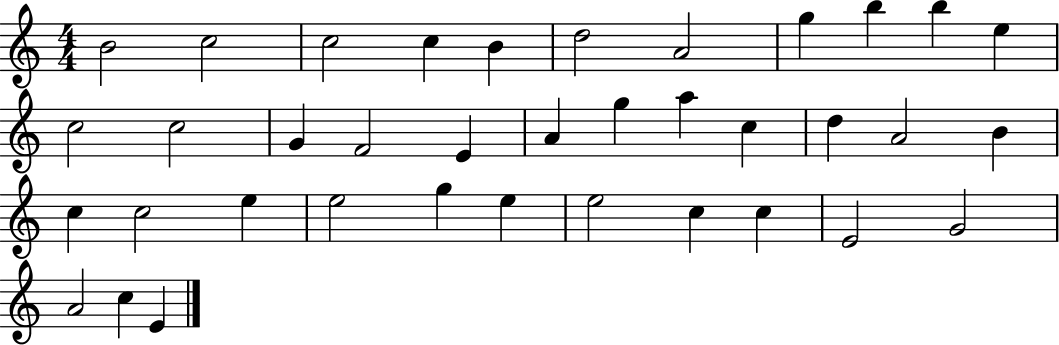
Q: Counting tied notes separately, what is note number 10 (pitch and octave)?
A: B5